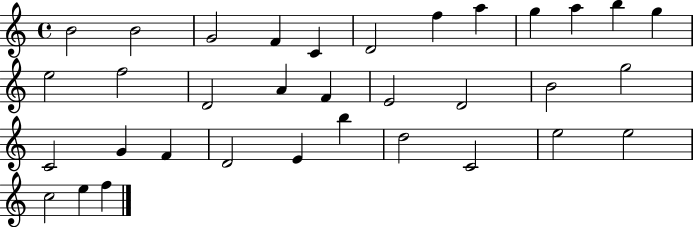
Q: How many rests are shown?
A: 0